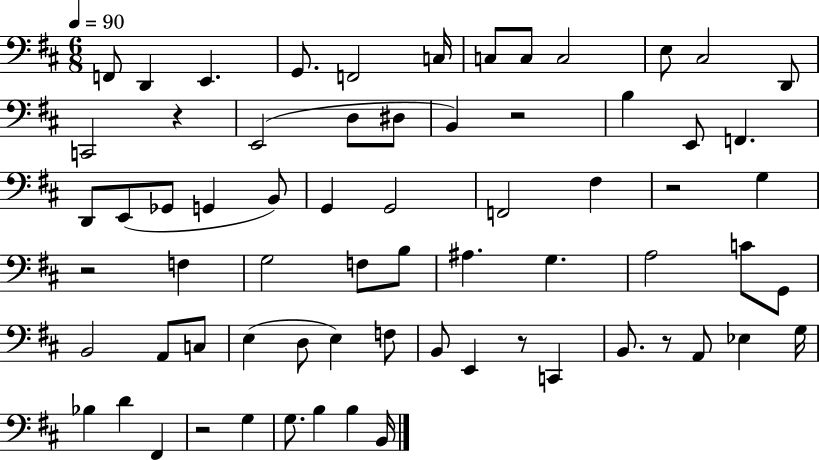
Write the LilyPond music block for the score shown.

{
  \clef bass
  \numericTimeSignature
  \time 6/8
  \key d \major
  \tempo 4 = 90
  f,8 d,4 e,4. | g,8. f,2 c16 | c8 c8 c2 | e8 cis2 d,8 | \break c,2 r4 | e,2( d8 dis8 | b,4) r2 | b4 e,8 f,4. | \break d,8 e,8( ges,8 g,4 b,8) | g,4 g,2 | f,2 fis4 | r2 g4 | \break r2 f4 | g2 f8 b8 | ais4. g4. | a2 c'8 g,8 | \break b,2 a,8 c8 | e4( d8 e4) f8 | b,8 e,4 r8 c,4 | b,8. r8 a,8 ees4 g16 | \break bes4 d'4 fis,4 | r2 g4 | g8. b4 b4 b,16 | \bar "|."
}